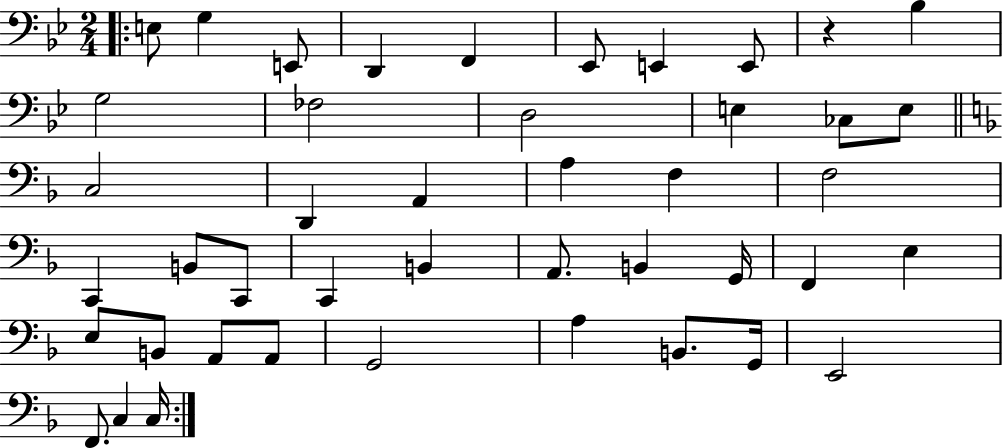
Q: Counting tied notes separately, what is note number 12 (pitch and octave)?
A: D3